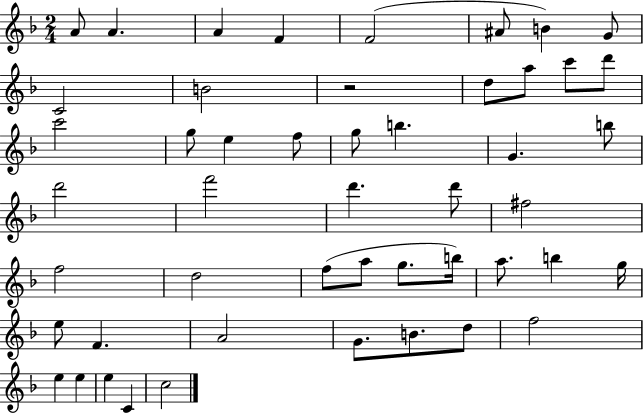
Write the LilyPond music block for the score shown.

{
  \clef treble
  \numericTimeSignature
  \time 2/4
  \key f \major
  a'8 a'4. | a'4 f'4 | f'2( | ais'8 b'4) g'8 | \break c'2 | b'2 | r2 | d''8 a''8 c'''8 d'''8 | \break c'''2 | g''8 e''4 f''8 | g''8 b''4. | g'4. b''8 | \break d'''2 | f'''2 | d'''4. d'''8 | fis''2 | \break f''2 | d''2 | f''8( a''8 g''8. b''16) | a''8. b''4 g''16 | \break e''8 f'4. | a'2 | g'8. b'8. d''8 | f''2 | \break e''4 e''4 | e''4 c'4 | c''2 | \bar "|."
}